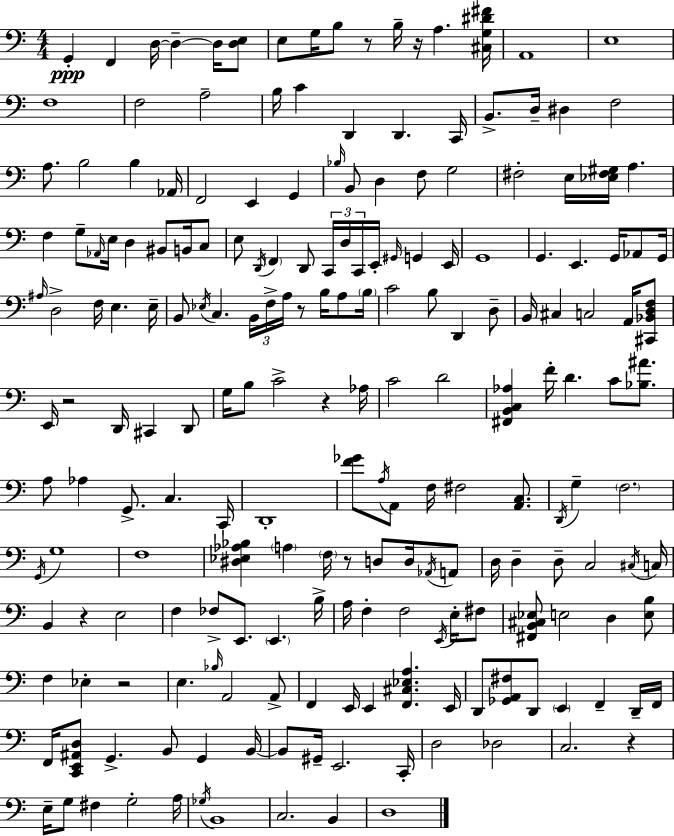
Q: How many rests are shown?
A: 9